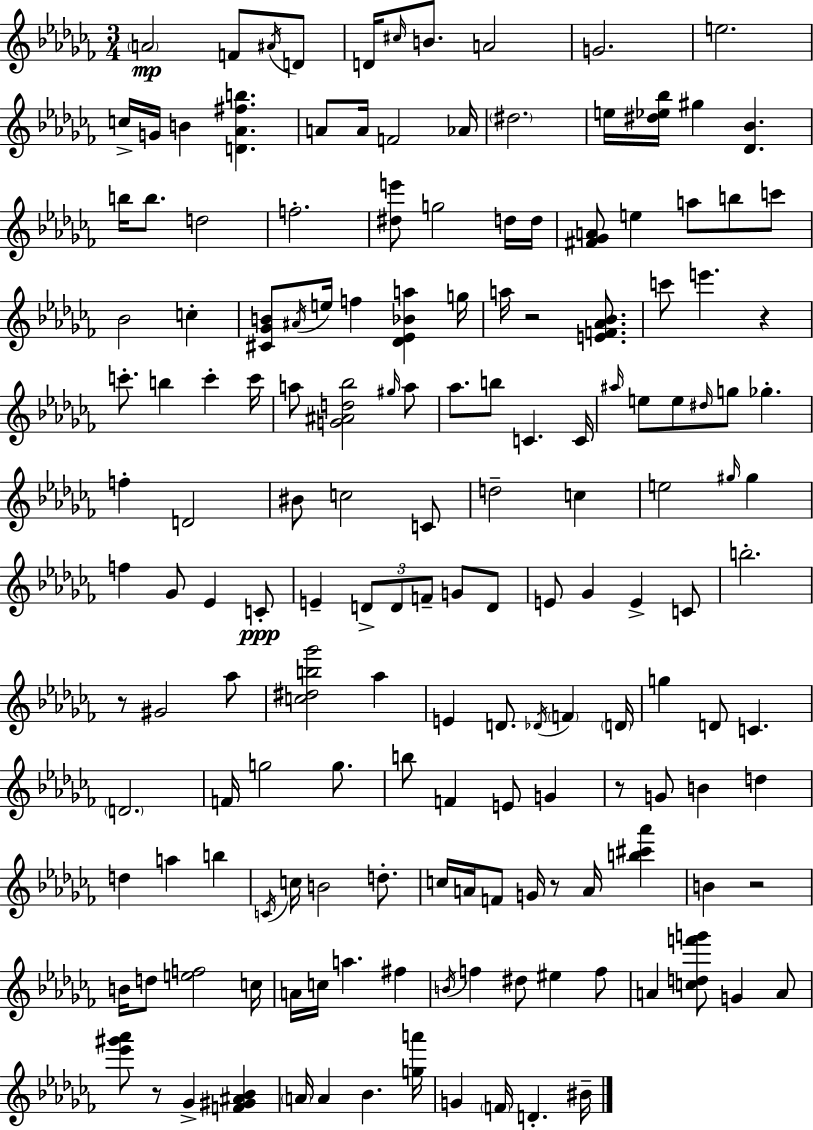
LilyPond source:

{
  \clef treble
  \numericTimeSignature
  \time 3/4
  \key aes \minor
  \parenthesize a'2\mp f'8 \acciaccatura { ais'16 } d'8 | d'16 \grace { cis''16 } b'8. a'2 | g'2. | e''2. | \break c''16-> g'16 b'4 <d' aes' fis'' b''>4. | a'8 a'16 f'2 aes'16 | \parenthesize dis''2. | e''16 <dis'' ees'' bes''>16 gis''4 <des' bes'>4. | \break b''16 b''8. d''2 | f''2.-. | <dis'' e'''>8 g''2 d''16 d''16 | <fis' ges' a'>8 e''4 a''8 b''8 c'''8 | \break bes'2 c''4-. | <cis' ges' b'>8 \acciaccatura { ais'16 } e''16 f''4 <des' ees' bes' a''>4 g''16 | a''16 r2 <e' f' aes' bes'>8. | c'''8 e'''4. r4 | \break c'''8.-. b''4 c'''4-. c'''16 | a''8 <g' ais' d'' bes''>2 \grace { gis''16 } a''8 | aes''8. b''8 c'4. c'16 | \grace { ais''16 } e''8 e''8 \grace { dis''16 } g''8 ges''4.-. | \break f''4-. d'2 | bis'8 c''2 c'8 | d''2-- c''4 | e''2 \grace { gis''16 } gis''4 | \break f''4 ges'8 ees'4 c'8-.\ppp | e'4-- \tuplet 3/2 { d'8-> d'8 f'8-- } g'8 d'8 | e'8 ges'4 e'4-> c'8 | b''2.-. | \break r8 gis'2 aes''8 | <c'' dis'' b'' ges'''>2 aes''4 | e'4 d'8. \acciaccatura { des'16 } \parenthesize f'4 \parenthesize d'16 | g''4 d'8 c'4. | \break \parenthesize d'2. | f'16 g''2 g''8. | b''8 f'4 e'8 g'4 | r8 g'8 b'4 d''4 | \break d''4 a''4 b''4 | \acciaccatura { c'16 } c''16 b'2 d''8.-. | c''16 a'16 f'8 g'16 r8 a'16 <b'' cis''' aes'''>4 | b'4 r2 | \break b'16 d''8 <e'' f''>2 c''16 | a'16 c''16 a''4. fis''4 | \acciaccatura { b'16 } f''4 dis''8 eis''4 f''8 | a'4 <c'' d'' f''' g'''>8 g'4 a'8 | \break <ees''' gis''' aes'''>8 r8 ges'4-> <f' gis' ais' bes'>4 | \parenthesize a'16 a'4 bes'4. <g'' a'''>16 | g'4 \parenthesize f'16 d'4.-. bis'16-- | \bar "|."
}